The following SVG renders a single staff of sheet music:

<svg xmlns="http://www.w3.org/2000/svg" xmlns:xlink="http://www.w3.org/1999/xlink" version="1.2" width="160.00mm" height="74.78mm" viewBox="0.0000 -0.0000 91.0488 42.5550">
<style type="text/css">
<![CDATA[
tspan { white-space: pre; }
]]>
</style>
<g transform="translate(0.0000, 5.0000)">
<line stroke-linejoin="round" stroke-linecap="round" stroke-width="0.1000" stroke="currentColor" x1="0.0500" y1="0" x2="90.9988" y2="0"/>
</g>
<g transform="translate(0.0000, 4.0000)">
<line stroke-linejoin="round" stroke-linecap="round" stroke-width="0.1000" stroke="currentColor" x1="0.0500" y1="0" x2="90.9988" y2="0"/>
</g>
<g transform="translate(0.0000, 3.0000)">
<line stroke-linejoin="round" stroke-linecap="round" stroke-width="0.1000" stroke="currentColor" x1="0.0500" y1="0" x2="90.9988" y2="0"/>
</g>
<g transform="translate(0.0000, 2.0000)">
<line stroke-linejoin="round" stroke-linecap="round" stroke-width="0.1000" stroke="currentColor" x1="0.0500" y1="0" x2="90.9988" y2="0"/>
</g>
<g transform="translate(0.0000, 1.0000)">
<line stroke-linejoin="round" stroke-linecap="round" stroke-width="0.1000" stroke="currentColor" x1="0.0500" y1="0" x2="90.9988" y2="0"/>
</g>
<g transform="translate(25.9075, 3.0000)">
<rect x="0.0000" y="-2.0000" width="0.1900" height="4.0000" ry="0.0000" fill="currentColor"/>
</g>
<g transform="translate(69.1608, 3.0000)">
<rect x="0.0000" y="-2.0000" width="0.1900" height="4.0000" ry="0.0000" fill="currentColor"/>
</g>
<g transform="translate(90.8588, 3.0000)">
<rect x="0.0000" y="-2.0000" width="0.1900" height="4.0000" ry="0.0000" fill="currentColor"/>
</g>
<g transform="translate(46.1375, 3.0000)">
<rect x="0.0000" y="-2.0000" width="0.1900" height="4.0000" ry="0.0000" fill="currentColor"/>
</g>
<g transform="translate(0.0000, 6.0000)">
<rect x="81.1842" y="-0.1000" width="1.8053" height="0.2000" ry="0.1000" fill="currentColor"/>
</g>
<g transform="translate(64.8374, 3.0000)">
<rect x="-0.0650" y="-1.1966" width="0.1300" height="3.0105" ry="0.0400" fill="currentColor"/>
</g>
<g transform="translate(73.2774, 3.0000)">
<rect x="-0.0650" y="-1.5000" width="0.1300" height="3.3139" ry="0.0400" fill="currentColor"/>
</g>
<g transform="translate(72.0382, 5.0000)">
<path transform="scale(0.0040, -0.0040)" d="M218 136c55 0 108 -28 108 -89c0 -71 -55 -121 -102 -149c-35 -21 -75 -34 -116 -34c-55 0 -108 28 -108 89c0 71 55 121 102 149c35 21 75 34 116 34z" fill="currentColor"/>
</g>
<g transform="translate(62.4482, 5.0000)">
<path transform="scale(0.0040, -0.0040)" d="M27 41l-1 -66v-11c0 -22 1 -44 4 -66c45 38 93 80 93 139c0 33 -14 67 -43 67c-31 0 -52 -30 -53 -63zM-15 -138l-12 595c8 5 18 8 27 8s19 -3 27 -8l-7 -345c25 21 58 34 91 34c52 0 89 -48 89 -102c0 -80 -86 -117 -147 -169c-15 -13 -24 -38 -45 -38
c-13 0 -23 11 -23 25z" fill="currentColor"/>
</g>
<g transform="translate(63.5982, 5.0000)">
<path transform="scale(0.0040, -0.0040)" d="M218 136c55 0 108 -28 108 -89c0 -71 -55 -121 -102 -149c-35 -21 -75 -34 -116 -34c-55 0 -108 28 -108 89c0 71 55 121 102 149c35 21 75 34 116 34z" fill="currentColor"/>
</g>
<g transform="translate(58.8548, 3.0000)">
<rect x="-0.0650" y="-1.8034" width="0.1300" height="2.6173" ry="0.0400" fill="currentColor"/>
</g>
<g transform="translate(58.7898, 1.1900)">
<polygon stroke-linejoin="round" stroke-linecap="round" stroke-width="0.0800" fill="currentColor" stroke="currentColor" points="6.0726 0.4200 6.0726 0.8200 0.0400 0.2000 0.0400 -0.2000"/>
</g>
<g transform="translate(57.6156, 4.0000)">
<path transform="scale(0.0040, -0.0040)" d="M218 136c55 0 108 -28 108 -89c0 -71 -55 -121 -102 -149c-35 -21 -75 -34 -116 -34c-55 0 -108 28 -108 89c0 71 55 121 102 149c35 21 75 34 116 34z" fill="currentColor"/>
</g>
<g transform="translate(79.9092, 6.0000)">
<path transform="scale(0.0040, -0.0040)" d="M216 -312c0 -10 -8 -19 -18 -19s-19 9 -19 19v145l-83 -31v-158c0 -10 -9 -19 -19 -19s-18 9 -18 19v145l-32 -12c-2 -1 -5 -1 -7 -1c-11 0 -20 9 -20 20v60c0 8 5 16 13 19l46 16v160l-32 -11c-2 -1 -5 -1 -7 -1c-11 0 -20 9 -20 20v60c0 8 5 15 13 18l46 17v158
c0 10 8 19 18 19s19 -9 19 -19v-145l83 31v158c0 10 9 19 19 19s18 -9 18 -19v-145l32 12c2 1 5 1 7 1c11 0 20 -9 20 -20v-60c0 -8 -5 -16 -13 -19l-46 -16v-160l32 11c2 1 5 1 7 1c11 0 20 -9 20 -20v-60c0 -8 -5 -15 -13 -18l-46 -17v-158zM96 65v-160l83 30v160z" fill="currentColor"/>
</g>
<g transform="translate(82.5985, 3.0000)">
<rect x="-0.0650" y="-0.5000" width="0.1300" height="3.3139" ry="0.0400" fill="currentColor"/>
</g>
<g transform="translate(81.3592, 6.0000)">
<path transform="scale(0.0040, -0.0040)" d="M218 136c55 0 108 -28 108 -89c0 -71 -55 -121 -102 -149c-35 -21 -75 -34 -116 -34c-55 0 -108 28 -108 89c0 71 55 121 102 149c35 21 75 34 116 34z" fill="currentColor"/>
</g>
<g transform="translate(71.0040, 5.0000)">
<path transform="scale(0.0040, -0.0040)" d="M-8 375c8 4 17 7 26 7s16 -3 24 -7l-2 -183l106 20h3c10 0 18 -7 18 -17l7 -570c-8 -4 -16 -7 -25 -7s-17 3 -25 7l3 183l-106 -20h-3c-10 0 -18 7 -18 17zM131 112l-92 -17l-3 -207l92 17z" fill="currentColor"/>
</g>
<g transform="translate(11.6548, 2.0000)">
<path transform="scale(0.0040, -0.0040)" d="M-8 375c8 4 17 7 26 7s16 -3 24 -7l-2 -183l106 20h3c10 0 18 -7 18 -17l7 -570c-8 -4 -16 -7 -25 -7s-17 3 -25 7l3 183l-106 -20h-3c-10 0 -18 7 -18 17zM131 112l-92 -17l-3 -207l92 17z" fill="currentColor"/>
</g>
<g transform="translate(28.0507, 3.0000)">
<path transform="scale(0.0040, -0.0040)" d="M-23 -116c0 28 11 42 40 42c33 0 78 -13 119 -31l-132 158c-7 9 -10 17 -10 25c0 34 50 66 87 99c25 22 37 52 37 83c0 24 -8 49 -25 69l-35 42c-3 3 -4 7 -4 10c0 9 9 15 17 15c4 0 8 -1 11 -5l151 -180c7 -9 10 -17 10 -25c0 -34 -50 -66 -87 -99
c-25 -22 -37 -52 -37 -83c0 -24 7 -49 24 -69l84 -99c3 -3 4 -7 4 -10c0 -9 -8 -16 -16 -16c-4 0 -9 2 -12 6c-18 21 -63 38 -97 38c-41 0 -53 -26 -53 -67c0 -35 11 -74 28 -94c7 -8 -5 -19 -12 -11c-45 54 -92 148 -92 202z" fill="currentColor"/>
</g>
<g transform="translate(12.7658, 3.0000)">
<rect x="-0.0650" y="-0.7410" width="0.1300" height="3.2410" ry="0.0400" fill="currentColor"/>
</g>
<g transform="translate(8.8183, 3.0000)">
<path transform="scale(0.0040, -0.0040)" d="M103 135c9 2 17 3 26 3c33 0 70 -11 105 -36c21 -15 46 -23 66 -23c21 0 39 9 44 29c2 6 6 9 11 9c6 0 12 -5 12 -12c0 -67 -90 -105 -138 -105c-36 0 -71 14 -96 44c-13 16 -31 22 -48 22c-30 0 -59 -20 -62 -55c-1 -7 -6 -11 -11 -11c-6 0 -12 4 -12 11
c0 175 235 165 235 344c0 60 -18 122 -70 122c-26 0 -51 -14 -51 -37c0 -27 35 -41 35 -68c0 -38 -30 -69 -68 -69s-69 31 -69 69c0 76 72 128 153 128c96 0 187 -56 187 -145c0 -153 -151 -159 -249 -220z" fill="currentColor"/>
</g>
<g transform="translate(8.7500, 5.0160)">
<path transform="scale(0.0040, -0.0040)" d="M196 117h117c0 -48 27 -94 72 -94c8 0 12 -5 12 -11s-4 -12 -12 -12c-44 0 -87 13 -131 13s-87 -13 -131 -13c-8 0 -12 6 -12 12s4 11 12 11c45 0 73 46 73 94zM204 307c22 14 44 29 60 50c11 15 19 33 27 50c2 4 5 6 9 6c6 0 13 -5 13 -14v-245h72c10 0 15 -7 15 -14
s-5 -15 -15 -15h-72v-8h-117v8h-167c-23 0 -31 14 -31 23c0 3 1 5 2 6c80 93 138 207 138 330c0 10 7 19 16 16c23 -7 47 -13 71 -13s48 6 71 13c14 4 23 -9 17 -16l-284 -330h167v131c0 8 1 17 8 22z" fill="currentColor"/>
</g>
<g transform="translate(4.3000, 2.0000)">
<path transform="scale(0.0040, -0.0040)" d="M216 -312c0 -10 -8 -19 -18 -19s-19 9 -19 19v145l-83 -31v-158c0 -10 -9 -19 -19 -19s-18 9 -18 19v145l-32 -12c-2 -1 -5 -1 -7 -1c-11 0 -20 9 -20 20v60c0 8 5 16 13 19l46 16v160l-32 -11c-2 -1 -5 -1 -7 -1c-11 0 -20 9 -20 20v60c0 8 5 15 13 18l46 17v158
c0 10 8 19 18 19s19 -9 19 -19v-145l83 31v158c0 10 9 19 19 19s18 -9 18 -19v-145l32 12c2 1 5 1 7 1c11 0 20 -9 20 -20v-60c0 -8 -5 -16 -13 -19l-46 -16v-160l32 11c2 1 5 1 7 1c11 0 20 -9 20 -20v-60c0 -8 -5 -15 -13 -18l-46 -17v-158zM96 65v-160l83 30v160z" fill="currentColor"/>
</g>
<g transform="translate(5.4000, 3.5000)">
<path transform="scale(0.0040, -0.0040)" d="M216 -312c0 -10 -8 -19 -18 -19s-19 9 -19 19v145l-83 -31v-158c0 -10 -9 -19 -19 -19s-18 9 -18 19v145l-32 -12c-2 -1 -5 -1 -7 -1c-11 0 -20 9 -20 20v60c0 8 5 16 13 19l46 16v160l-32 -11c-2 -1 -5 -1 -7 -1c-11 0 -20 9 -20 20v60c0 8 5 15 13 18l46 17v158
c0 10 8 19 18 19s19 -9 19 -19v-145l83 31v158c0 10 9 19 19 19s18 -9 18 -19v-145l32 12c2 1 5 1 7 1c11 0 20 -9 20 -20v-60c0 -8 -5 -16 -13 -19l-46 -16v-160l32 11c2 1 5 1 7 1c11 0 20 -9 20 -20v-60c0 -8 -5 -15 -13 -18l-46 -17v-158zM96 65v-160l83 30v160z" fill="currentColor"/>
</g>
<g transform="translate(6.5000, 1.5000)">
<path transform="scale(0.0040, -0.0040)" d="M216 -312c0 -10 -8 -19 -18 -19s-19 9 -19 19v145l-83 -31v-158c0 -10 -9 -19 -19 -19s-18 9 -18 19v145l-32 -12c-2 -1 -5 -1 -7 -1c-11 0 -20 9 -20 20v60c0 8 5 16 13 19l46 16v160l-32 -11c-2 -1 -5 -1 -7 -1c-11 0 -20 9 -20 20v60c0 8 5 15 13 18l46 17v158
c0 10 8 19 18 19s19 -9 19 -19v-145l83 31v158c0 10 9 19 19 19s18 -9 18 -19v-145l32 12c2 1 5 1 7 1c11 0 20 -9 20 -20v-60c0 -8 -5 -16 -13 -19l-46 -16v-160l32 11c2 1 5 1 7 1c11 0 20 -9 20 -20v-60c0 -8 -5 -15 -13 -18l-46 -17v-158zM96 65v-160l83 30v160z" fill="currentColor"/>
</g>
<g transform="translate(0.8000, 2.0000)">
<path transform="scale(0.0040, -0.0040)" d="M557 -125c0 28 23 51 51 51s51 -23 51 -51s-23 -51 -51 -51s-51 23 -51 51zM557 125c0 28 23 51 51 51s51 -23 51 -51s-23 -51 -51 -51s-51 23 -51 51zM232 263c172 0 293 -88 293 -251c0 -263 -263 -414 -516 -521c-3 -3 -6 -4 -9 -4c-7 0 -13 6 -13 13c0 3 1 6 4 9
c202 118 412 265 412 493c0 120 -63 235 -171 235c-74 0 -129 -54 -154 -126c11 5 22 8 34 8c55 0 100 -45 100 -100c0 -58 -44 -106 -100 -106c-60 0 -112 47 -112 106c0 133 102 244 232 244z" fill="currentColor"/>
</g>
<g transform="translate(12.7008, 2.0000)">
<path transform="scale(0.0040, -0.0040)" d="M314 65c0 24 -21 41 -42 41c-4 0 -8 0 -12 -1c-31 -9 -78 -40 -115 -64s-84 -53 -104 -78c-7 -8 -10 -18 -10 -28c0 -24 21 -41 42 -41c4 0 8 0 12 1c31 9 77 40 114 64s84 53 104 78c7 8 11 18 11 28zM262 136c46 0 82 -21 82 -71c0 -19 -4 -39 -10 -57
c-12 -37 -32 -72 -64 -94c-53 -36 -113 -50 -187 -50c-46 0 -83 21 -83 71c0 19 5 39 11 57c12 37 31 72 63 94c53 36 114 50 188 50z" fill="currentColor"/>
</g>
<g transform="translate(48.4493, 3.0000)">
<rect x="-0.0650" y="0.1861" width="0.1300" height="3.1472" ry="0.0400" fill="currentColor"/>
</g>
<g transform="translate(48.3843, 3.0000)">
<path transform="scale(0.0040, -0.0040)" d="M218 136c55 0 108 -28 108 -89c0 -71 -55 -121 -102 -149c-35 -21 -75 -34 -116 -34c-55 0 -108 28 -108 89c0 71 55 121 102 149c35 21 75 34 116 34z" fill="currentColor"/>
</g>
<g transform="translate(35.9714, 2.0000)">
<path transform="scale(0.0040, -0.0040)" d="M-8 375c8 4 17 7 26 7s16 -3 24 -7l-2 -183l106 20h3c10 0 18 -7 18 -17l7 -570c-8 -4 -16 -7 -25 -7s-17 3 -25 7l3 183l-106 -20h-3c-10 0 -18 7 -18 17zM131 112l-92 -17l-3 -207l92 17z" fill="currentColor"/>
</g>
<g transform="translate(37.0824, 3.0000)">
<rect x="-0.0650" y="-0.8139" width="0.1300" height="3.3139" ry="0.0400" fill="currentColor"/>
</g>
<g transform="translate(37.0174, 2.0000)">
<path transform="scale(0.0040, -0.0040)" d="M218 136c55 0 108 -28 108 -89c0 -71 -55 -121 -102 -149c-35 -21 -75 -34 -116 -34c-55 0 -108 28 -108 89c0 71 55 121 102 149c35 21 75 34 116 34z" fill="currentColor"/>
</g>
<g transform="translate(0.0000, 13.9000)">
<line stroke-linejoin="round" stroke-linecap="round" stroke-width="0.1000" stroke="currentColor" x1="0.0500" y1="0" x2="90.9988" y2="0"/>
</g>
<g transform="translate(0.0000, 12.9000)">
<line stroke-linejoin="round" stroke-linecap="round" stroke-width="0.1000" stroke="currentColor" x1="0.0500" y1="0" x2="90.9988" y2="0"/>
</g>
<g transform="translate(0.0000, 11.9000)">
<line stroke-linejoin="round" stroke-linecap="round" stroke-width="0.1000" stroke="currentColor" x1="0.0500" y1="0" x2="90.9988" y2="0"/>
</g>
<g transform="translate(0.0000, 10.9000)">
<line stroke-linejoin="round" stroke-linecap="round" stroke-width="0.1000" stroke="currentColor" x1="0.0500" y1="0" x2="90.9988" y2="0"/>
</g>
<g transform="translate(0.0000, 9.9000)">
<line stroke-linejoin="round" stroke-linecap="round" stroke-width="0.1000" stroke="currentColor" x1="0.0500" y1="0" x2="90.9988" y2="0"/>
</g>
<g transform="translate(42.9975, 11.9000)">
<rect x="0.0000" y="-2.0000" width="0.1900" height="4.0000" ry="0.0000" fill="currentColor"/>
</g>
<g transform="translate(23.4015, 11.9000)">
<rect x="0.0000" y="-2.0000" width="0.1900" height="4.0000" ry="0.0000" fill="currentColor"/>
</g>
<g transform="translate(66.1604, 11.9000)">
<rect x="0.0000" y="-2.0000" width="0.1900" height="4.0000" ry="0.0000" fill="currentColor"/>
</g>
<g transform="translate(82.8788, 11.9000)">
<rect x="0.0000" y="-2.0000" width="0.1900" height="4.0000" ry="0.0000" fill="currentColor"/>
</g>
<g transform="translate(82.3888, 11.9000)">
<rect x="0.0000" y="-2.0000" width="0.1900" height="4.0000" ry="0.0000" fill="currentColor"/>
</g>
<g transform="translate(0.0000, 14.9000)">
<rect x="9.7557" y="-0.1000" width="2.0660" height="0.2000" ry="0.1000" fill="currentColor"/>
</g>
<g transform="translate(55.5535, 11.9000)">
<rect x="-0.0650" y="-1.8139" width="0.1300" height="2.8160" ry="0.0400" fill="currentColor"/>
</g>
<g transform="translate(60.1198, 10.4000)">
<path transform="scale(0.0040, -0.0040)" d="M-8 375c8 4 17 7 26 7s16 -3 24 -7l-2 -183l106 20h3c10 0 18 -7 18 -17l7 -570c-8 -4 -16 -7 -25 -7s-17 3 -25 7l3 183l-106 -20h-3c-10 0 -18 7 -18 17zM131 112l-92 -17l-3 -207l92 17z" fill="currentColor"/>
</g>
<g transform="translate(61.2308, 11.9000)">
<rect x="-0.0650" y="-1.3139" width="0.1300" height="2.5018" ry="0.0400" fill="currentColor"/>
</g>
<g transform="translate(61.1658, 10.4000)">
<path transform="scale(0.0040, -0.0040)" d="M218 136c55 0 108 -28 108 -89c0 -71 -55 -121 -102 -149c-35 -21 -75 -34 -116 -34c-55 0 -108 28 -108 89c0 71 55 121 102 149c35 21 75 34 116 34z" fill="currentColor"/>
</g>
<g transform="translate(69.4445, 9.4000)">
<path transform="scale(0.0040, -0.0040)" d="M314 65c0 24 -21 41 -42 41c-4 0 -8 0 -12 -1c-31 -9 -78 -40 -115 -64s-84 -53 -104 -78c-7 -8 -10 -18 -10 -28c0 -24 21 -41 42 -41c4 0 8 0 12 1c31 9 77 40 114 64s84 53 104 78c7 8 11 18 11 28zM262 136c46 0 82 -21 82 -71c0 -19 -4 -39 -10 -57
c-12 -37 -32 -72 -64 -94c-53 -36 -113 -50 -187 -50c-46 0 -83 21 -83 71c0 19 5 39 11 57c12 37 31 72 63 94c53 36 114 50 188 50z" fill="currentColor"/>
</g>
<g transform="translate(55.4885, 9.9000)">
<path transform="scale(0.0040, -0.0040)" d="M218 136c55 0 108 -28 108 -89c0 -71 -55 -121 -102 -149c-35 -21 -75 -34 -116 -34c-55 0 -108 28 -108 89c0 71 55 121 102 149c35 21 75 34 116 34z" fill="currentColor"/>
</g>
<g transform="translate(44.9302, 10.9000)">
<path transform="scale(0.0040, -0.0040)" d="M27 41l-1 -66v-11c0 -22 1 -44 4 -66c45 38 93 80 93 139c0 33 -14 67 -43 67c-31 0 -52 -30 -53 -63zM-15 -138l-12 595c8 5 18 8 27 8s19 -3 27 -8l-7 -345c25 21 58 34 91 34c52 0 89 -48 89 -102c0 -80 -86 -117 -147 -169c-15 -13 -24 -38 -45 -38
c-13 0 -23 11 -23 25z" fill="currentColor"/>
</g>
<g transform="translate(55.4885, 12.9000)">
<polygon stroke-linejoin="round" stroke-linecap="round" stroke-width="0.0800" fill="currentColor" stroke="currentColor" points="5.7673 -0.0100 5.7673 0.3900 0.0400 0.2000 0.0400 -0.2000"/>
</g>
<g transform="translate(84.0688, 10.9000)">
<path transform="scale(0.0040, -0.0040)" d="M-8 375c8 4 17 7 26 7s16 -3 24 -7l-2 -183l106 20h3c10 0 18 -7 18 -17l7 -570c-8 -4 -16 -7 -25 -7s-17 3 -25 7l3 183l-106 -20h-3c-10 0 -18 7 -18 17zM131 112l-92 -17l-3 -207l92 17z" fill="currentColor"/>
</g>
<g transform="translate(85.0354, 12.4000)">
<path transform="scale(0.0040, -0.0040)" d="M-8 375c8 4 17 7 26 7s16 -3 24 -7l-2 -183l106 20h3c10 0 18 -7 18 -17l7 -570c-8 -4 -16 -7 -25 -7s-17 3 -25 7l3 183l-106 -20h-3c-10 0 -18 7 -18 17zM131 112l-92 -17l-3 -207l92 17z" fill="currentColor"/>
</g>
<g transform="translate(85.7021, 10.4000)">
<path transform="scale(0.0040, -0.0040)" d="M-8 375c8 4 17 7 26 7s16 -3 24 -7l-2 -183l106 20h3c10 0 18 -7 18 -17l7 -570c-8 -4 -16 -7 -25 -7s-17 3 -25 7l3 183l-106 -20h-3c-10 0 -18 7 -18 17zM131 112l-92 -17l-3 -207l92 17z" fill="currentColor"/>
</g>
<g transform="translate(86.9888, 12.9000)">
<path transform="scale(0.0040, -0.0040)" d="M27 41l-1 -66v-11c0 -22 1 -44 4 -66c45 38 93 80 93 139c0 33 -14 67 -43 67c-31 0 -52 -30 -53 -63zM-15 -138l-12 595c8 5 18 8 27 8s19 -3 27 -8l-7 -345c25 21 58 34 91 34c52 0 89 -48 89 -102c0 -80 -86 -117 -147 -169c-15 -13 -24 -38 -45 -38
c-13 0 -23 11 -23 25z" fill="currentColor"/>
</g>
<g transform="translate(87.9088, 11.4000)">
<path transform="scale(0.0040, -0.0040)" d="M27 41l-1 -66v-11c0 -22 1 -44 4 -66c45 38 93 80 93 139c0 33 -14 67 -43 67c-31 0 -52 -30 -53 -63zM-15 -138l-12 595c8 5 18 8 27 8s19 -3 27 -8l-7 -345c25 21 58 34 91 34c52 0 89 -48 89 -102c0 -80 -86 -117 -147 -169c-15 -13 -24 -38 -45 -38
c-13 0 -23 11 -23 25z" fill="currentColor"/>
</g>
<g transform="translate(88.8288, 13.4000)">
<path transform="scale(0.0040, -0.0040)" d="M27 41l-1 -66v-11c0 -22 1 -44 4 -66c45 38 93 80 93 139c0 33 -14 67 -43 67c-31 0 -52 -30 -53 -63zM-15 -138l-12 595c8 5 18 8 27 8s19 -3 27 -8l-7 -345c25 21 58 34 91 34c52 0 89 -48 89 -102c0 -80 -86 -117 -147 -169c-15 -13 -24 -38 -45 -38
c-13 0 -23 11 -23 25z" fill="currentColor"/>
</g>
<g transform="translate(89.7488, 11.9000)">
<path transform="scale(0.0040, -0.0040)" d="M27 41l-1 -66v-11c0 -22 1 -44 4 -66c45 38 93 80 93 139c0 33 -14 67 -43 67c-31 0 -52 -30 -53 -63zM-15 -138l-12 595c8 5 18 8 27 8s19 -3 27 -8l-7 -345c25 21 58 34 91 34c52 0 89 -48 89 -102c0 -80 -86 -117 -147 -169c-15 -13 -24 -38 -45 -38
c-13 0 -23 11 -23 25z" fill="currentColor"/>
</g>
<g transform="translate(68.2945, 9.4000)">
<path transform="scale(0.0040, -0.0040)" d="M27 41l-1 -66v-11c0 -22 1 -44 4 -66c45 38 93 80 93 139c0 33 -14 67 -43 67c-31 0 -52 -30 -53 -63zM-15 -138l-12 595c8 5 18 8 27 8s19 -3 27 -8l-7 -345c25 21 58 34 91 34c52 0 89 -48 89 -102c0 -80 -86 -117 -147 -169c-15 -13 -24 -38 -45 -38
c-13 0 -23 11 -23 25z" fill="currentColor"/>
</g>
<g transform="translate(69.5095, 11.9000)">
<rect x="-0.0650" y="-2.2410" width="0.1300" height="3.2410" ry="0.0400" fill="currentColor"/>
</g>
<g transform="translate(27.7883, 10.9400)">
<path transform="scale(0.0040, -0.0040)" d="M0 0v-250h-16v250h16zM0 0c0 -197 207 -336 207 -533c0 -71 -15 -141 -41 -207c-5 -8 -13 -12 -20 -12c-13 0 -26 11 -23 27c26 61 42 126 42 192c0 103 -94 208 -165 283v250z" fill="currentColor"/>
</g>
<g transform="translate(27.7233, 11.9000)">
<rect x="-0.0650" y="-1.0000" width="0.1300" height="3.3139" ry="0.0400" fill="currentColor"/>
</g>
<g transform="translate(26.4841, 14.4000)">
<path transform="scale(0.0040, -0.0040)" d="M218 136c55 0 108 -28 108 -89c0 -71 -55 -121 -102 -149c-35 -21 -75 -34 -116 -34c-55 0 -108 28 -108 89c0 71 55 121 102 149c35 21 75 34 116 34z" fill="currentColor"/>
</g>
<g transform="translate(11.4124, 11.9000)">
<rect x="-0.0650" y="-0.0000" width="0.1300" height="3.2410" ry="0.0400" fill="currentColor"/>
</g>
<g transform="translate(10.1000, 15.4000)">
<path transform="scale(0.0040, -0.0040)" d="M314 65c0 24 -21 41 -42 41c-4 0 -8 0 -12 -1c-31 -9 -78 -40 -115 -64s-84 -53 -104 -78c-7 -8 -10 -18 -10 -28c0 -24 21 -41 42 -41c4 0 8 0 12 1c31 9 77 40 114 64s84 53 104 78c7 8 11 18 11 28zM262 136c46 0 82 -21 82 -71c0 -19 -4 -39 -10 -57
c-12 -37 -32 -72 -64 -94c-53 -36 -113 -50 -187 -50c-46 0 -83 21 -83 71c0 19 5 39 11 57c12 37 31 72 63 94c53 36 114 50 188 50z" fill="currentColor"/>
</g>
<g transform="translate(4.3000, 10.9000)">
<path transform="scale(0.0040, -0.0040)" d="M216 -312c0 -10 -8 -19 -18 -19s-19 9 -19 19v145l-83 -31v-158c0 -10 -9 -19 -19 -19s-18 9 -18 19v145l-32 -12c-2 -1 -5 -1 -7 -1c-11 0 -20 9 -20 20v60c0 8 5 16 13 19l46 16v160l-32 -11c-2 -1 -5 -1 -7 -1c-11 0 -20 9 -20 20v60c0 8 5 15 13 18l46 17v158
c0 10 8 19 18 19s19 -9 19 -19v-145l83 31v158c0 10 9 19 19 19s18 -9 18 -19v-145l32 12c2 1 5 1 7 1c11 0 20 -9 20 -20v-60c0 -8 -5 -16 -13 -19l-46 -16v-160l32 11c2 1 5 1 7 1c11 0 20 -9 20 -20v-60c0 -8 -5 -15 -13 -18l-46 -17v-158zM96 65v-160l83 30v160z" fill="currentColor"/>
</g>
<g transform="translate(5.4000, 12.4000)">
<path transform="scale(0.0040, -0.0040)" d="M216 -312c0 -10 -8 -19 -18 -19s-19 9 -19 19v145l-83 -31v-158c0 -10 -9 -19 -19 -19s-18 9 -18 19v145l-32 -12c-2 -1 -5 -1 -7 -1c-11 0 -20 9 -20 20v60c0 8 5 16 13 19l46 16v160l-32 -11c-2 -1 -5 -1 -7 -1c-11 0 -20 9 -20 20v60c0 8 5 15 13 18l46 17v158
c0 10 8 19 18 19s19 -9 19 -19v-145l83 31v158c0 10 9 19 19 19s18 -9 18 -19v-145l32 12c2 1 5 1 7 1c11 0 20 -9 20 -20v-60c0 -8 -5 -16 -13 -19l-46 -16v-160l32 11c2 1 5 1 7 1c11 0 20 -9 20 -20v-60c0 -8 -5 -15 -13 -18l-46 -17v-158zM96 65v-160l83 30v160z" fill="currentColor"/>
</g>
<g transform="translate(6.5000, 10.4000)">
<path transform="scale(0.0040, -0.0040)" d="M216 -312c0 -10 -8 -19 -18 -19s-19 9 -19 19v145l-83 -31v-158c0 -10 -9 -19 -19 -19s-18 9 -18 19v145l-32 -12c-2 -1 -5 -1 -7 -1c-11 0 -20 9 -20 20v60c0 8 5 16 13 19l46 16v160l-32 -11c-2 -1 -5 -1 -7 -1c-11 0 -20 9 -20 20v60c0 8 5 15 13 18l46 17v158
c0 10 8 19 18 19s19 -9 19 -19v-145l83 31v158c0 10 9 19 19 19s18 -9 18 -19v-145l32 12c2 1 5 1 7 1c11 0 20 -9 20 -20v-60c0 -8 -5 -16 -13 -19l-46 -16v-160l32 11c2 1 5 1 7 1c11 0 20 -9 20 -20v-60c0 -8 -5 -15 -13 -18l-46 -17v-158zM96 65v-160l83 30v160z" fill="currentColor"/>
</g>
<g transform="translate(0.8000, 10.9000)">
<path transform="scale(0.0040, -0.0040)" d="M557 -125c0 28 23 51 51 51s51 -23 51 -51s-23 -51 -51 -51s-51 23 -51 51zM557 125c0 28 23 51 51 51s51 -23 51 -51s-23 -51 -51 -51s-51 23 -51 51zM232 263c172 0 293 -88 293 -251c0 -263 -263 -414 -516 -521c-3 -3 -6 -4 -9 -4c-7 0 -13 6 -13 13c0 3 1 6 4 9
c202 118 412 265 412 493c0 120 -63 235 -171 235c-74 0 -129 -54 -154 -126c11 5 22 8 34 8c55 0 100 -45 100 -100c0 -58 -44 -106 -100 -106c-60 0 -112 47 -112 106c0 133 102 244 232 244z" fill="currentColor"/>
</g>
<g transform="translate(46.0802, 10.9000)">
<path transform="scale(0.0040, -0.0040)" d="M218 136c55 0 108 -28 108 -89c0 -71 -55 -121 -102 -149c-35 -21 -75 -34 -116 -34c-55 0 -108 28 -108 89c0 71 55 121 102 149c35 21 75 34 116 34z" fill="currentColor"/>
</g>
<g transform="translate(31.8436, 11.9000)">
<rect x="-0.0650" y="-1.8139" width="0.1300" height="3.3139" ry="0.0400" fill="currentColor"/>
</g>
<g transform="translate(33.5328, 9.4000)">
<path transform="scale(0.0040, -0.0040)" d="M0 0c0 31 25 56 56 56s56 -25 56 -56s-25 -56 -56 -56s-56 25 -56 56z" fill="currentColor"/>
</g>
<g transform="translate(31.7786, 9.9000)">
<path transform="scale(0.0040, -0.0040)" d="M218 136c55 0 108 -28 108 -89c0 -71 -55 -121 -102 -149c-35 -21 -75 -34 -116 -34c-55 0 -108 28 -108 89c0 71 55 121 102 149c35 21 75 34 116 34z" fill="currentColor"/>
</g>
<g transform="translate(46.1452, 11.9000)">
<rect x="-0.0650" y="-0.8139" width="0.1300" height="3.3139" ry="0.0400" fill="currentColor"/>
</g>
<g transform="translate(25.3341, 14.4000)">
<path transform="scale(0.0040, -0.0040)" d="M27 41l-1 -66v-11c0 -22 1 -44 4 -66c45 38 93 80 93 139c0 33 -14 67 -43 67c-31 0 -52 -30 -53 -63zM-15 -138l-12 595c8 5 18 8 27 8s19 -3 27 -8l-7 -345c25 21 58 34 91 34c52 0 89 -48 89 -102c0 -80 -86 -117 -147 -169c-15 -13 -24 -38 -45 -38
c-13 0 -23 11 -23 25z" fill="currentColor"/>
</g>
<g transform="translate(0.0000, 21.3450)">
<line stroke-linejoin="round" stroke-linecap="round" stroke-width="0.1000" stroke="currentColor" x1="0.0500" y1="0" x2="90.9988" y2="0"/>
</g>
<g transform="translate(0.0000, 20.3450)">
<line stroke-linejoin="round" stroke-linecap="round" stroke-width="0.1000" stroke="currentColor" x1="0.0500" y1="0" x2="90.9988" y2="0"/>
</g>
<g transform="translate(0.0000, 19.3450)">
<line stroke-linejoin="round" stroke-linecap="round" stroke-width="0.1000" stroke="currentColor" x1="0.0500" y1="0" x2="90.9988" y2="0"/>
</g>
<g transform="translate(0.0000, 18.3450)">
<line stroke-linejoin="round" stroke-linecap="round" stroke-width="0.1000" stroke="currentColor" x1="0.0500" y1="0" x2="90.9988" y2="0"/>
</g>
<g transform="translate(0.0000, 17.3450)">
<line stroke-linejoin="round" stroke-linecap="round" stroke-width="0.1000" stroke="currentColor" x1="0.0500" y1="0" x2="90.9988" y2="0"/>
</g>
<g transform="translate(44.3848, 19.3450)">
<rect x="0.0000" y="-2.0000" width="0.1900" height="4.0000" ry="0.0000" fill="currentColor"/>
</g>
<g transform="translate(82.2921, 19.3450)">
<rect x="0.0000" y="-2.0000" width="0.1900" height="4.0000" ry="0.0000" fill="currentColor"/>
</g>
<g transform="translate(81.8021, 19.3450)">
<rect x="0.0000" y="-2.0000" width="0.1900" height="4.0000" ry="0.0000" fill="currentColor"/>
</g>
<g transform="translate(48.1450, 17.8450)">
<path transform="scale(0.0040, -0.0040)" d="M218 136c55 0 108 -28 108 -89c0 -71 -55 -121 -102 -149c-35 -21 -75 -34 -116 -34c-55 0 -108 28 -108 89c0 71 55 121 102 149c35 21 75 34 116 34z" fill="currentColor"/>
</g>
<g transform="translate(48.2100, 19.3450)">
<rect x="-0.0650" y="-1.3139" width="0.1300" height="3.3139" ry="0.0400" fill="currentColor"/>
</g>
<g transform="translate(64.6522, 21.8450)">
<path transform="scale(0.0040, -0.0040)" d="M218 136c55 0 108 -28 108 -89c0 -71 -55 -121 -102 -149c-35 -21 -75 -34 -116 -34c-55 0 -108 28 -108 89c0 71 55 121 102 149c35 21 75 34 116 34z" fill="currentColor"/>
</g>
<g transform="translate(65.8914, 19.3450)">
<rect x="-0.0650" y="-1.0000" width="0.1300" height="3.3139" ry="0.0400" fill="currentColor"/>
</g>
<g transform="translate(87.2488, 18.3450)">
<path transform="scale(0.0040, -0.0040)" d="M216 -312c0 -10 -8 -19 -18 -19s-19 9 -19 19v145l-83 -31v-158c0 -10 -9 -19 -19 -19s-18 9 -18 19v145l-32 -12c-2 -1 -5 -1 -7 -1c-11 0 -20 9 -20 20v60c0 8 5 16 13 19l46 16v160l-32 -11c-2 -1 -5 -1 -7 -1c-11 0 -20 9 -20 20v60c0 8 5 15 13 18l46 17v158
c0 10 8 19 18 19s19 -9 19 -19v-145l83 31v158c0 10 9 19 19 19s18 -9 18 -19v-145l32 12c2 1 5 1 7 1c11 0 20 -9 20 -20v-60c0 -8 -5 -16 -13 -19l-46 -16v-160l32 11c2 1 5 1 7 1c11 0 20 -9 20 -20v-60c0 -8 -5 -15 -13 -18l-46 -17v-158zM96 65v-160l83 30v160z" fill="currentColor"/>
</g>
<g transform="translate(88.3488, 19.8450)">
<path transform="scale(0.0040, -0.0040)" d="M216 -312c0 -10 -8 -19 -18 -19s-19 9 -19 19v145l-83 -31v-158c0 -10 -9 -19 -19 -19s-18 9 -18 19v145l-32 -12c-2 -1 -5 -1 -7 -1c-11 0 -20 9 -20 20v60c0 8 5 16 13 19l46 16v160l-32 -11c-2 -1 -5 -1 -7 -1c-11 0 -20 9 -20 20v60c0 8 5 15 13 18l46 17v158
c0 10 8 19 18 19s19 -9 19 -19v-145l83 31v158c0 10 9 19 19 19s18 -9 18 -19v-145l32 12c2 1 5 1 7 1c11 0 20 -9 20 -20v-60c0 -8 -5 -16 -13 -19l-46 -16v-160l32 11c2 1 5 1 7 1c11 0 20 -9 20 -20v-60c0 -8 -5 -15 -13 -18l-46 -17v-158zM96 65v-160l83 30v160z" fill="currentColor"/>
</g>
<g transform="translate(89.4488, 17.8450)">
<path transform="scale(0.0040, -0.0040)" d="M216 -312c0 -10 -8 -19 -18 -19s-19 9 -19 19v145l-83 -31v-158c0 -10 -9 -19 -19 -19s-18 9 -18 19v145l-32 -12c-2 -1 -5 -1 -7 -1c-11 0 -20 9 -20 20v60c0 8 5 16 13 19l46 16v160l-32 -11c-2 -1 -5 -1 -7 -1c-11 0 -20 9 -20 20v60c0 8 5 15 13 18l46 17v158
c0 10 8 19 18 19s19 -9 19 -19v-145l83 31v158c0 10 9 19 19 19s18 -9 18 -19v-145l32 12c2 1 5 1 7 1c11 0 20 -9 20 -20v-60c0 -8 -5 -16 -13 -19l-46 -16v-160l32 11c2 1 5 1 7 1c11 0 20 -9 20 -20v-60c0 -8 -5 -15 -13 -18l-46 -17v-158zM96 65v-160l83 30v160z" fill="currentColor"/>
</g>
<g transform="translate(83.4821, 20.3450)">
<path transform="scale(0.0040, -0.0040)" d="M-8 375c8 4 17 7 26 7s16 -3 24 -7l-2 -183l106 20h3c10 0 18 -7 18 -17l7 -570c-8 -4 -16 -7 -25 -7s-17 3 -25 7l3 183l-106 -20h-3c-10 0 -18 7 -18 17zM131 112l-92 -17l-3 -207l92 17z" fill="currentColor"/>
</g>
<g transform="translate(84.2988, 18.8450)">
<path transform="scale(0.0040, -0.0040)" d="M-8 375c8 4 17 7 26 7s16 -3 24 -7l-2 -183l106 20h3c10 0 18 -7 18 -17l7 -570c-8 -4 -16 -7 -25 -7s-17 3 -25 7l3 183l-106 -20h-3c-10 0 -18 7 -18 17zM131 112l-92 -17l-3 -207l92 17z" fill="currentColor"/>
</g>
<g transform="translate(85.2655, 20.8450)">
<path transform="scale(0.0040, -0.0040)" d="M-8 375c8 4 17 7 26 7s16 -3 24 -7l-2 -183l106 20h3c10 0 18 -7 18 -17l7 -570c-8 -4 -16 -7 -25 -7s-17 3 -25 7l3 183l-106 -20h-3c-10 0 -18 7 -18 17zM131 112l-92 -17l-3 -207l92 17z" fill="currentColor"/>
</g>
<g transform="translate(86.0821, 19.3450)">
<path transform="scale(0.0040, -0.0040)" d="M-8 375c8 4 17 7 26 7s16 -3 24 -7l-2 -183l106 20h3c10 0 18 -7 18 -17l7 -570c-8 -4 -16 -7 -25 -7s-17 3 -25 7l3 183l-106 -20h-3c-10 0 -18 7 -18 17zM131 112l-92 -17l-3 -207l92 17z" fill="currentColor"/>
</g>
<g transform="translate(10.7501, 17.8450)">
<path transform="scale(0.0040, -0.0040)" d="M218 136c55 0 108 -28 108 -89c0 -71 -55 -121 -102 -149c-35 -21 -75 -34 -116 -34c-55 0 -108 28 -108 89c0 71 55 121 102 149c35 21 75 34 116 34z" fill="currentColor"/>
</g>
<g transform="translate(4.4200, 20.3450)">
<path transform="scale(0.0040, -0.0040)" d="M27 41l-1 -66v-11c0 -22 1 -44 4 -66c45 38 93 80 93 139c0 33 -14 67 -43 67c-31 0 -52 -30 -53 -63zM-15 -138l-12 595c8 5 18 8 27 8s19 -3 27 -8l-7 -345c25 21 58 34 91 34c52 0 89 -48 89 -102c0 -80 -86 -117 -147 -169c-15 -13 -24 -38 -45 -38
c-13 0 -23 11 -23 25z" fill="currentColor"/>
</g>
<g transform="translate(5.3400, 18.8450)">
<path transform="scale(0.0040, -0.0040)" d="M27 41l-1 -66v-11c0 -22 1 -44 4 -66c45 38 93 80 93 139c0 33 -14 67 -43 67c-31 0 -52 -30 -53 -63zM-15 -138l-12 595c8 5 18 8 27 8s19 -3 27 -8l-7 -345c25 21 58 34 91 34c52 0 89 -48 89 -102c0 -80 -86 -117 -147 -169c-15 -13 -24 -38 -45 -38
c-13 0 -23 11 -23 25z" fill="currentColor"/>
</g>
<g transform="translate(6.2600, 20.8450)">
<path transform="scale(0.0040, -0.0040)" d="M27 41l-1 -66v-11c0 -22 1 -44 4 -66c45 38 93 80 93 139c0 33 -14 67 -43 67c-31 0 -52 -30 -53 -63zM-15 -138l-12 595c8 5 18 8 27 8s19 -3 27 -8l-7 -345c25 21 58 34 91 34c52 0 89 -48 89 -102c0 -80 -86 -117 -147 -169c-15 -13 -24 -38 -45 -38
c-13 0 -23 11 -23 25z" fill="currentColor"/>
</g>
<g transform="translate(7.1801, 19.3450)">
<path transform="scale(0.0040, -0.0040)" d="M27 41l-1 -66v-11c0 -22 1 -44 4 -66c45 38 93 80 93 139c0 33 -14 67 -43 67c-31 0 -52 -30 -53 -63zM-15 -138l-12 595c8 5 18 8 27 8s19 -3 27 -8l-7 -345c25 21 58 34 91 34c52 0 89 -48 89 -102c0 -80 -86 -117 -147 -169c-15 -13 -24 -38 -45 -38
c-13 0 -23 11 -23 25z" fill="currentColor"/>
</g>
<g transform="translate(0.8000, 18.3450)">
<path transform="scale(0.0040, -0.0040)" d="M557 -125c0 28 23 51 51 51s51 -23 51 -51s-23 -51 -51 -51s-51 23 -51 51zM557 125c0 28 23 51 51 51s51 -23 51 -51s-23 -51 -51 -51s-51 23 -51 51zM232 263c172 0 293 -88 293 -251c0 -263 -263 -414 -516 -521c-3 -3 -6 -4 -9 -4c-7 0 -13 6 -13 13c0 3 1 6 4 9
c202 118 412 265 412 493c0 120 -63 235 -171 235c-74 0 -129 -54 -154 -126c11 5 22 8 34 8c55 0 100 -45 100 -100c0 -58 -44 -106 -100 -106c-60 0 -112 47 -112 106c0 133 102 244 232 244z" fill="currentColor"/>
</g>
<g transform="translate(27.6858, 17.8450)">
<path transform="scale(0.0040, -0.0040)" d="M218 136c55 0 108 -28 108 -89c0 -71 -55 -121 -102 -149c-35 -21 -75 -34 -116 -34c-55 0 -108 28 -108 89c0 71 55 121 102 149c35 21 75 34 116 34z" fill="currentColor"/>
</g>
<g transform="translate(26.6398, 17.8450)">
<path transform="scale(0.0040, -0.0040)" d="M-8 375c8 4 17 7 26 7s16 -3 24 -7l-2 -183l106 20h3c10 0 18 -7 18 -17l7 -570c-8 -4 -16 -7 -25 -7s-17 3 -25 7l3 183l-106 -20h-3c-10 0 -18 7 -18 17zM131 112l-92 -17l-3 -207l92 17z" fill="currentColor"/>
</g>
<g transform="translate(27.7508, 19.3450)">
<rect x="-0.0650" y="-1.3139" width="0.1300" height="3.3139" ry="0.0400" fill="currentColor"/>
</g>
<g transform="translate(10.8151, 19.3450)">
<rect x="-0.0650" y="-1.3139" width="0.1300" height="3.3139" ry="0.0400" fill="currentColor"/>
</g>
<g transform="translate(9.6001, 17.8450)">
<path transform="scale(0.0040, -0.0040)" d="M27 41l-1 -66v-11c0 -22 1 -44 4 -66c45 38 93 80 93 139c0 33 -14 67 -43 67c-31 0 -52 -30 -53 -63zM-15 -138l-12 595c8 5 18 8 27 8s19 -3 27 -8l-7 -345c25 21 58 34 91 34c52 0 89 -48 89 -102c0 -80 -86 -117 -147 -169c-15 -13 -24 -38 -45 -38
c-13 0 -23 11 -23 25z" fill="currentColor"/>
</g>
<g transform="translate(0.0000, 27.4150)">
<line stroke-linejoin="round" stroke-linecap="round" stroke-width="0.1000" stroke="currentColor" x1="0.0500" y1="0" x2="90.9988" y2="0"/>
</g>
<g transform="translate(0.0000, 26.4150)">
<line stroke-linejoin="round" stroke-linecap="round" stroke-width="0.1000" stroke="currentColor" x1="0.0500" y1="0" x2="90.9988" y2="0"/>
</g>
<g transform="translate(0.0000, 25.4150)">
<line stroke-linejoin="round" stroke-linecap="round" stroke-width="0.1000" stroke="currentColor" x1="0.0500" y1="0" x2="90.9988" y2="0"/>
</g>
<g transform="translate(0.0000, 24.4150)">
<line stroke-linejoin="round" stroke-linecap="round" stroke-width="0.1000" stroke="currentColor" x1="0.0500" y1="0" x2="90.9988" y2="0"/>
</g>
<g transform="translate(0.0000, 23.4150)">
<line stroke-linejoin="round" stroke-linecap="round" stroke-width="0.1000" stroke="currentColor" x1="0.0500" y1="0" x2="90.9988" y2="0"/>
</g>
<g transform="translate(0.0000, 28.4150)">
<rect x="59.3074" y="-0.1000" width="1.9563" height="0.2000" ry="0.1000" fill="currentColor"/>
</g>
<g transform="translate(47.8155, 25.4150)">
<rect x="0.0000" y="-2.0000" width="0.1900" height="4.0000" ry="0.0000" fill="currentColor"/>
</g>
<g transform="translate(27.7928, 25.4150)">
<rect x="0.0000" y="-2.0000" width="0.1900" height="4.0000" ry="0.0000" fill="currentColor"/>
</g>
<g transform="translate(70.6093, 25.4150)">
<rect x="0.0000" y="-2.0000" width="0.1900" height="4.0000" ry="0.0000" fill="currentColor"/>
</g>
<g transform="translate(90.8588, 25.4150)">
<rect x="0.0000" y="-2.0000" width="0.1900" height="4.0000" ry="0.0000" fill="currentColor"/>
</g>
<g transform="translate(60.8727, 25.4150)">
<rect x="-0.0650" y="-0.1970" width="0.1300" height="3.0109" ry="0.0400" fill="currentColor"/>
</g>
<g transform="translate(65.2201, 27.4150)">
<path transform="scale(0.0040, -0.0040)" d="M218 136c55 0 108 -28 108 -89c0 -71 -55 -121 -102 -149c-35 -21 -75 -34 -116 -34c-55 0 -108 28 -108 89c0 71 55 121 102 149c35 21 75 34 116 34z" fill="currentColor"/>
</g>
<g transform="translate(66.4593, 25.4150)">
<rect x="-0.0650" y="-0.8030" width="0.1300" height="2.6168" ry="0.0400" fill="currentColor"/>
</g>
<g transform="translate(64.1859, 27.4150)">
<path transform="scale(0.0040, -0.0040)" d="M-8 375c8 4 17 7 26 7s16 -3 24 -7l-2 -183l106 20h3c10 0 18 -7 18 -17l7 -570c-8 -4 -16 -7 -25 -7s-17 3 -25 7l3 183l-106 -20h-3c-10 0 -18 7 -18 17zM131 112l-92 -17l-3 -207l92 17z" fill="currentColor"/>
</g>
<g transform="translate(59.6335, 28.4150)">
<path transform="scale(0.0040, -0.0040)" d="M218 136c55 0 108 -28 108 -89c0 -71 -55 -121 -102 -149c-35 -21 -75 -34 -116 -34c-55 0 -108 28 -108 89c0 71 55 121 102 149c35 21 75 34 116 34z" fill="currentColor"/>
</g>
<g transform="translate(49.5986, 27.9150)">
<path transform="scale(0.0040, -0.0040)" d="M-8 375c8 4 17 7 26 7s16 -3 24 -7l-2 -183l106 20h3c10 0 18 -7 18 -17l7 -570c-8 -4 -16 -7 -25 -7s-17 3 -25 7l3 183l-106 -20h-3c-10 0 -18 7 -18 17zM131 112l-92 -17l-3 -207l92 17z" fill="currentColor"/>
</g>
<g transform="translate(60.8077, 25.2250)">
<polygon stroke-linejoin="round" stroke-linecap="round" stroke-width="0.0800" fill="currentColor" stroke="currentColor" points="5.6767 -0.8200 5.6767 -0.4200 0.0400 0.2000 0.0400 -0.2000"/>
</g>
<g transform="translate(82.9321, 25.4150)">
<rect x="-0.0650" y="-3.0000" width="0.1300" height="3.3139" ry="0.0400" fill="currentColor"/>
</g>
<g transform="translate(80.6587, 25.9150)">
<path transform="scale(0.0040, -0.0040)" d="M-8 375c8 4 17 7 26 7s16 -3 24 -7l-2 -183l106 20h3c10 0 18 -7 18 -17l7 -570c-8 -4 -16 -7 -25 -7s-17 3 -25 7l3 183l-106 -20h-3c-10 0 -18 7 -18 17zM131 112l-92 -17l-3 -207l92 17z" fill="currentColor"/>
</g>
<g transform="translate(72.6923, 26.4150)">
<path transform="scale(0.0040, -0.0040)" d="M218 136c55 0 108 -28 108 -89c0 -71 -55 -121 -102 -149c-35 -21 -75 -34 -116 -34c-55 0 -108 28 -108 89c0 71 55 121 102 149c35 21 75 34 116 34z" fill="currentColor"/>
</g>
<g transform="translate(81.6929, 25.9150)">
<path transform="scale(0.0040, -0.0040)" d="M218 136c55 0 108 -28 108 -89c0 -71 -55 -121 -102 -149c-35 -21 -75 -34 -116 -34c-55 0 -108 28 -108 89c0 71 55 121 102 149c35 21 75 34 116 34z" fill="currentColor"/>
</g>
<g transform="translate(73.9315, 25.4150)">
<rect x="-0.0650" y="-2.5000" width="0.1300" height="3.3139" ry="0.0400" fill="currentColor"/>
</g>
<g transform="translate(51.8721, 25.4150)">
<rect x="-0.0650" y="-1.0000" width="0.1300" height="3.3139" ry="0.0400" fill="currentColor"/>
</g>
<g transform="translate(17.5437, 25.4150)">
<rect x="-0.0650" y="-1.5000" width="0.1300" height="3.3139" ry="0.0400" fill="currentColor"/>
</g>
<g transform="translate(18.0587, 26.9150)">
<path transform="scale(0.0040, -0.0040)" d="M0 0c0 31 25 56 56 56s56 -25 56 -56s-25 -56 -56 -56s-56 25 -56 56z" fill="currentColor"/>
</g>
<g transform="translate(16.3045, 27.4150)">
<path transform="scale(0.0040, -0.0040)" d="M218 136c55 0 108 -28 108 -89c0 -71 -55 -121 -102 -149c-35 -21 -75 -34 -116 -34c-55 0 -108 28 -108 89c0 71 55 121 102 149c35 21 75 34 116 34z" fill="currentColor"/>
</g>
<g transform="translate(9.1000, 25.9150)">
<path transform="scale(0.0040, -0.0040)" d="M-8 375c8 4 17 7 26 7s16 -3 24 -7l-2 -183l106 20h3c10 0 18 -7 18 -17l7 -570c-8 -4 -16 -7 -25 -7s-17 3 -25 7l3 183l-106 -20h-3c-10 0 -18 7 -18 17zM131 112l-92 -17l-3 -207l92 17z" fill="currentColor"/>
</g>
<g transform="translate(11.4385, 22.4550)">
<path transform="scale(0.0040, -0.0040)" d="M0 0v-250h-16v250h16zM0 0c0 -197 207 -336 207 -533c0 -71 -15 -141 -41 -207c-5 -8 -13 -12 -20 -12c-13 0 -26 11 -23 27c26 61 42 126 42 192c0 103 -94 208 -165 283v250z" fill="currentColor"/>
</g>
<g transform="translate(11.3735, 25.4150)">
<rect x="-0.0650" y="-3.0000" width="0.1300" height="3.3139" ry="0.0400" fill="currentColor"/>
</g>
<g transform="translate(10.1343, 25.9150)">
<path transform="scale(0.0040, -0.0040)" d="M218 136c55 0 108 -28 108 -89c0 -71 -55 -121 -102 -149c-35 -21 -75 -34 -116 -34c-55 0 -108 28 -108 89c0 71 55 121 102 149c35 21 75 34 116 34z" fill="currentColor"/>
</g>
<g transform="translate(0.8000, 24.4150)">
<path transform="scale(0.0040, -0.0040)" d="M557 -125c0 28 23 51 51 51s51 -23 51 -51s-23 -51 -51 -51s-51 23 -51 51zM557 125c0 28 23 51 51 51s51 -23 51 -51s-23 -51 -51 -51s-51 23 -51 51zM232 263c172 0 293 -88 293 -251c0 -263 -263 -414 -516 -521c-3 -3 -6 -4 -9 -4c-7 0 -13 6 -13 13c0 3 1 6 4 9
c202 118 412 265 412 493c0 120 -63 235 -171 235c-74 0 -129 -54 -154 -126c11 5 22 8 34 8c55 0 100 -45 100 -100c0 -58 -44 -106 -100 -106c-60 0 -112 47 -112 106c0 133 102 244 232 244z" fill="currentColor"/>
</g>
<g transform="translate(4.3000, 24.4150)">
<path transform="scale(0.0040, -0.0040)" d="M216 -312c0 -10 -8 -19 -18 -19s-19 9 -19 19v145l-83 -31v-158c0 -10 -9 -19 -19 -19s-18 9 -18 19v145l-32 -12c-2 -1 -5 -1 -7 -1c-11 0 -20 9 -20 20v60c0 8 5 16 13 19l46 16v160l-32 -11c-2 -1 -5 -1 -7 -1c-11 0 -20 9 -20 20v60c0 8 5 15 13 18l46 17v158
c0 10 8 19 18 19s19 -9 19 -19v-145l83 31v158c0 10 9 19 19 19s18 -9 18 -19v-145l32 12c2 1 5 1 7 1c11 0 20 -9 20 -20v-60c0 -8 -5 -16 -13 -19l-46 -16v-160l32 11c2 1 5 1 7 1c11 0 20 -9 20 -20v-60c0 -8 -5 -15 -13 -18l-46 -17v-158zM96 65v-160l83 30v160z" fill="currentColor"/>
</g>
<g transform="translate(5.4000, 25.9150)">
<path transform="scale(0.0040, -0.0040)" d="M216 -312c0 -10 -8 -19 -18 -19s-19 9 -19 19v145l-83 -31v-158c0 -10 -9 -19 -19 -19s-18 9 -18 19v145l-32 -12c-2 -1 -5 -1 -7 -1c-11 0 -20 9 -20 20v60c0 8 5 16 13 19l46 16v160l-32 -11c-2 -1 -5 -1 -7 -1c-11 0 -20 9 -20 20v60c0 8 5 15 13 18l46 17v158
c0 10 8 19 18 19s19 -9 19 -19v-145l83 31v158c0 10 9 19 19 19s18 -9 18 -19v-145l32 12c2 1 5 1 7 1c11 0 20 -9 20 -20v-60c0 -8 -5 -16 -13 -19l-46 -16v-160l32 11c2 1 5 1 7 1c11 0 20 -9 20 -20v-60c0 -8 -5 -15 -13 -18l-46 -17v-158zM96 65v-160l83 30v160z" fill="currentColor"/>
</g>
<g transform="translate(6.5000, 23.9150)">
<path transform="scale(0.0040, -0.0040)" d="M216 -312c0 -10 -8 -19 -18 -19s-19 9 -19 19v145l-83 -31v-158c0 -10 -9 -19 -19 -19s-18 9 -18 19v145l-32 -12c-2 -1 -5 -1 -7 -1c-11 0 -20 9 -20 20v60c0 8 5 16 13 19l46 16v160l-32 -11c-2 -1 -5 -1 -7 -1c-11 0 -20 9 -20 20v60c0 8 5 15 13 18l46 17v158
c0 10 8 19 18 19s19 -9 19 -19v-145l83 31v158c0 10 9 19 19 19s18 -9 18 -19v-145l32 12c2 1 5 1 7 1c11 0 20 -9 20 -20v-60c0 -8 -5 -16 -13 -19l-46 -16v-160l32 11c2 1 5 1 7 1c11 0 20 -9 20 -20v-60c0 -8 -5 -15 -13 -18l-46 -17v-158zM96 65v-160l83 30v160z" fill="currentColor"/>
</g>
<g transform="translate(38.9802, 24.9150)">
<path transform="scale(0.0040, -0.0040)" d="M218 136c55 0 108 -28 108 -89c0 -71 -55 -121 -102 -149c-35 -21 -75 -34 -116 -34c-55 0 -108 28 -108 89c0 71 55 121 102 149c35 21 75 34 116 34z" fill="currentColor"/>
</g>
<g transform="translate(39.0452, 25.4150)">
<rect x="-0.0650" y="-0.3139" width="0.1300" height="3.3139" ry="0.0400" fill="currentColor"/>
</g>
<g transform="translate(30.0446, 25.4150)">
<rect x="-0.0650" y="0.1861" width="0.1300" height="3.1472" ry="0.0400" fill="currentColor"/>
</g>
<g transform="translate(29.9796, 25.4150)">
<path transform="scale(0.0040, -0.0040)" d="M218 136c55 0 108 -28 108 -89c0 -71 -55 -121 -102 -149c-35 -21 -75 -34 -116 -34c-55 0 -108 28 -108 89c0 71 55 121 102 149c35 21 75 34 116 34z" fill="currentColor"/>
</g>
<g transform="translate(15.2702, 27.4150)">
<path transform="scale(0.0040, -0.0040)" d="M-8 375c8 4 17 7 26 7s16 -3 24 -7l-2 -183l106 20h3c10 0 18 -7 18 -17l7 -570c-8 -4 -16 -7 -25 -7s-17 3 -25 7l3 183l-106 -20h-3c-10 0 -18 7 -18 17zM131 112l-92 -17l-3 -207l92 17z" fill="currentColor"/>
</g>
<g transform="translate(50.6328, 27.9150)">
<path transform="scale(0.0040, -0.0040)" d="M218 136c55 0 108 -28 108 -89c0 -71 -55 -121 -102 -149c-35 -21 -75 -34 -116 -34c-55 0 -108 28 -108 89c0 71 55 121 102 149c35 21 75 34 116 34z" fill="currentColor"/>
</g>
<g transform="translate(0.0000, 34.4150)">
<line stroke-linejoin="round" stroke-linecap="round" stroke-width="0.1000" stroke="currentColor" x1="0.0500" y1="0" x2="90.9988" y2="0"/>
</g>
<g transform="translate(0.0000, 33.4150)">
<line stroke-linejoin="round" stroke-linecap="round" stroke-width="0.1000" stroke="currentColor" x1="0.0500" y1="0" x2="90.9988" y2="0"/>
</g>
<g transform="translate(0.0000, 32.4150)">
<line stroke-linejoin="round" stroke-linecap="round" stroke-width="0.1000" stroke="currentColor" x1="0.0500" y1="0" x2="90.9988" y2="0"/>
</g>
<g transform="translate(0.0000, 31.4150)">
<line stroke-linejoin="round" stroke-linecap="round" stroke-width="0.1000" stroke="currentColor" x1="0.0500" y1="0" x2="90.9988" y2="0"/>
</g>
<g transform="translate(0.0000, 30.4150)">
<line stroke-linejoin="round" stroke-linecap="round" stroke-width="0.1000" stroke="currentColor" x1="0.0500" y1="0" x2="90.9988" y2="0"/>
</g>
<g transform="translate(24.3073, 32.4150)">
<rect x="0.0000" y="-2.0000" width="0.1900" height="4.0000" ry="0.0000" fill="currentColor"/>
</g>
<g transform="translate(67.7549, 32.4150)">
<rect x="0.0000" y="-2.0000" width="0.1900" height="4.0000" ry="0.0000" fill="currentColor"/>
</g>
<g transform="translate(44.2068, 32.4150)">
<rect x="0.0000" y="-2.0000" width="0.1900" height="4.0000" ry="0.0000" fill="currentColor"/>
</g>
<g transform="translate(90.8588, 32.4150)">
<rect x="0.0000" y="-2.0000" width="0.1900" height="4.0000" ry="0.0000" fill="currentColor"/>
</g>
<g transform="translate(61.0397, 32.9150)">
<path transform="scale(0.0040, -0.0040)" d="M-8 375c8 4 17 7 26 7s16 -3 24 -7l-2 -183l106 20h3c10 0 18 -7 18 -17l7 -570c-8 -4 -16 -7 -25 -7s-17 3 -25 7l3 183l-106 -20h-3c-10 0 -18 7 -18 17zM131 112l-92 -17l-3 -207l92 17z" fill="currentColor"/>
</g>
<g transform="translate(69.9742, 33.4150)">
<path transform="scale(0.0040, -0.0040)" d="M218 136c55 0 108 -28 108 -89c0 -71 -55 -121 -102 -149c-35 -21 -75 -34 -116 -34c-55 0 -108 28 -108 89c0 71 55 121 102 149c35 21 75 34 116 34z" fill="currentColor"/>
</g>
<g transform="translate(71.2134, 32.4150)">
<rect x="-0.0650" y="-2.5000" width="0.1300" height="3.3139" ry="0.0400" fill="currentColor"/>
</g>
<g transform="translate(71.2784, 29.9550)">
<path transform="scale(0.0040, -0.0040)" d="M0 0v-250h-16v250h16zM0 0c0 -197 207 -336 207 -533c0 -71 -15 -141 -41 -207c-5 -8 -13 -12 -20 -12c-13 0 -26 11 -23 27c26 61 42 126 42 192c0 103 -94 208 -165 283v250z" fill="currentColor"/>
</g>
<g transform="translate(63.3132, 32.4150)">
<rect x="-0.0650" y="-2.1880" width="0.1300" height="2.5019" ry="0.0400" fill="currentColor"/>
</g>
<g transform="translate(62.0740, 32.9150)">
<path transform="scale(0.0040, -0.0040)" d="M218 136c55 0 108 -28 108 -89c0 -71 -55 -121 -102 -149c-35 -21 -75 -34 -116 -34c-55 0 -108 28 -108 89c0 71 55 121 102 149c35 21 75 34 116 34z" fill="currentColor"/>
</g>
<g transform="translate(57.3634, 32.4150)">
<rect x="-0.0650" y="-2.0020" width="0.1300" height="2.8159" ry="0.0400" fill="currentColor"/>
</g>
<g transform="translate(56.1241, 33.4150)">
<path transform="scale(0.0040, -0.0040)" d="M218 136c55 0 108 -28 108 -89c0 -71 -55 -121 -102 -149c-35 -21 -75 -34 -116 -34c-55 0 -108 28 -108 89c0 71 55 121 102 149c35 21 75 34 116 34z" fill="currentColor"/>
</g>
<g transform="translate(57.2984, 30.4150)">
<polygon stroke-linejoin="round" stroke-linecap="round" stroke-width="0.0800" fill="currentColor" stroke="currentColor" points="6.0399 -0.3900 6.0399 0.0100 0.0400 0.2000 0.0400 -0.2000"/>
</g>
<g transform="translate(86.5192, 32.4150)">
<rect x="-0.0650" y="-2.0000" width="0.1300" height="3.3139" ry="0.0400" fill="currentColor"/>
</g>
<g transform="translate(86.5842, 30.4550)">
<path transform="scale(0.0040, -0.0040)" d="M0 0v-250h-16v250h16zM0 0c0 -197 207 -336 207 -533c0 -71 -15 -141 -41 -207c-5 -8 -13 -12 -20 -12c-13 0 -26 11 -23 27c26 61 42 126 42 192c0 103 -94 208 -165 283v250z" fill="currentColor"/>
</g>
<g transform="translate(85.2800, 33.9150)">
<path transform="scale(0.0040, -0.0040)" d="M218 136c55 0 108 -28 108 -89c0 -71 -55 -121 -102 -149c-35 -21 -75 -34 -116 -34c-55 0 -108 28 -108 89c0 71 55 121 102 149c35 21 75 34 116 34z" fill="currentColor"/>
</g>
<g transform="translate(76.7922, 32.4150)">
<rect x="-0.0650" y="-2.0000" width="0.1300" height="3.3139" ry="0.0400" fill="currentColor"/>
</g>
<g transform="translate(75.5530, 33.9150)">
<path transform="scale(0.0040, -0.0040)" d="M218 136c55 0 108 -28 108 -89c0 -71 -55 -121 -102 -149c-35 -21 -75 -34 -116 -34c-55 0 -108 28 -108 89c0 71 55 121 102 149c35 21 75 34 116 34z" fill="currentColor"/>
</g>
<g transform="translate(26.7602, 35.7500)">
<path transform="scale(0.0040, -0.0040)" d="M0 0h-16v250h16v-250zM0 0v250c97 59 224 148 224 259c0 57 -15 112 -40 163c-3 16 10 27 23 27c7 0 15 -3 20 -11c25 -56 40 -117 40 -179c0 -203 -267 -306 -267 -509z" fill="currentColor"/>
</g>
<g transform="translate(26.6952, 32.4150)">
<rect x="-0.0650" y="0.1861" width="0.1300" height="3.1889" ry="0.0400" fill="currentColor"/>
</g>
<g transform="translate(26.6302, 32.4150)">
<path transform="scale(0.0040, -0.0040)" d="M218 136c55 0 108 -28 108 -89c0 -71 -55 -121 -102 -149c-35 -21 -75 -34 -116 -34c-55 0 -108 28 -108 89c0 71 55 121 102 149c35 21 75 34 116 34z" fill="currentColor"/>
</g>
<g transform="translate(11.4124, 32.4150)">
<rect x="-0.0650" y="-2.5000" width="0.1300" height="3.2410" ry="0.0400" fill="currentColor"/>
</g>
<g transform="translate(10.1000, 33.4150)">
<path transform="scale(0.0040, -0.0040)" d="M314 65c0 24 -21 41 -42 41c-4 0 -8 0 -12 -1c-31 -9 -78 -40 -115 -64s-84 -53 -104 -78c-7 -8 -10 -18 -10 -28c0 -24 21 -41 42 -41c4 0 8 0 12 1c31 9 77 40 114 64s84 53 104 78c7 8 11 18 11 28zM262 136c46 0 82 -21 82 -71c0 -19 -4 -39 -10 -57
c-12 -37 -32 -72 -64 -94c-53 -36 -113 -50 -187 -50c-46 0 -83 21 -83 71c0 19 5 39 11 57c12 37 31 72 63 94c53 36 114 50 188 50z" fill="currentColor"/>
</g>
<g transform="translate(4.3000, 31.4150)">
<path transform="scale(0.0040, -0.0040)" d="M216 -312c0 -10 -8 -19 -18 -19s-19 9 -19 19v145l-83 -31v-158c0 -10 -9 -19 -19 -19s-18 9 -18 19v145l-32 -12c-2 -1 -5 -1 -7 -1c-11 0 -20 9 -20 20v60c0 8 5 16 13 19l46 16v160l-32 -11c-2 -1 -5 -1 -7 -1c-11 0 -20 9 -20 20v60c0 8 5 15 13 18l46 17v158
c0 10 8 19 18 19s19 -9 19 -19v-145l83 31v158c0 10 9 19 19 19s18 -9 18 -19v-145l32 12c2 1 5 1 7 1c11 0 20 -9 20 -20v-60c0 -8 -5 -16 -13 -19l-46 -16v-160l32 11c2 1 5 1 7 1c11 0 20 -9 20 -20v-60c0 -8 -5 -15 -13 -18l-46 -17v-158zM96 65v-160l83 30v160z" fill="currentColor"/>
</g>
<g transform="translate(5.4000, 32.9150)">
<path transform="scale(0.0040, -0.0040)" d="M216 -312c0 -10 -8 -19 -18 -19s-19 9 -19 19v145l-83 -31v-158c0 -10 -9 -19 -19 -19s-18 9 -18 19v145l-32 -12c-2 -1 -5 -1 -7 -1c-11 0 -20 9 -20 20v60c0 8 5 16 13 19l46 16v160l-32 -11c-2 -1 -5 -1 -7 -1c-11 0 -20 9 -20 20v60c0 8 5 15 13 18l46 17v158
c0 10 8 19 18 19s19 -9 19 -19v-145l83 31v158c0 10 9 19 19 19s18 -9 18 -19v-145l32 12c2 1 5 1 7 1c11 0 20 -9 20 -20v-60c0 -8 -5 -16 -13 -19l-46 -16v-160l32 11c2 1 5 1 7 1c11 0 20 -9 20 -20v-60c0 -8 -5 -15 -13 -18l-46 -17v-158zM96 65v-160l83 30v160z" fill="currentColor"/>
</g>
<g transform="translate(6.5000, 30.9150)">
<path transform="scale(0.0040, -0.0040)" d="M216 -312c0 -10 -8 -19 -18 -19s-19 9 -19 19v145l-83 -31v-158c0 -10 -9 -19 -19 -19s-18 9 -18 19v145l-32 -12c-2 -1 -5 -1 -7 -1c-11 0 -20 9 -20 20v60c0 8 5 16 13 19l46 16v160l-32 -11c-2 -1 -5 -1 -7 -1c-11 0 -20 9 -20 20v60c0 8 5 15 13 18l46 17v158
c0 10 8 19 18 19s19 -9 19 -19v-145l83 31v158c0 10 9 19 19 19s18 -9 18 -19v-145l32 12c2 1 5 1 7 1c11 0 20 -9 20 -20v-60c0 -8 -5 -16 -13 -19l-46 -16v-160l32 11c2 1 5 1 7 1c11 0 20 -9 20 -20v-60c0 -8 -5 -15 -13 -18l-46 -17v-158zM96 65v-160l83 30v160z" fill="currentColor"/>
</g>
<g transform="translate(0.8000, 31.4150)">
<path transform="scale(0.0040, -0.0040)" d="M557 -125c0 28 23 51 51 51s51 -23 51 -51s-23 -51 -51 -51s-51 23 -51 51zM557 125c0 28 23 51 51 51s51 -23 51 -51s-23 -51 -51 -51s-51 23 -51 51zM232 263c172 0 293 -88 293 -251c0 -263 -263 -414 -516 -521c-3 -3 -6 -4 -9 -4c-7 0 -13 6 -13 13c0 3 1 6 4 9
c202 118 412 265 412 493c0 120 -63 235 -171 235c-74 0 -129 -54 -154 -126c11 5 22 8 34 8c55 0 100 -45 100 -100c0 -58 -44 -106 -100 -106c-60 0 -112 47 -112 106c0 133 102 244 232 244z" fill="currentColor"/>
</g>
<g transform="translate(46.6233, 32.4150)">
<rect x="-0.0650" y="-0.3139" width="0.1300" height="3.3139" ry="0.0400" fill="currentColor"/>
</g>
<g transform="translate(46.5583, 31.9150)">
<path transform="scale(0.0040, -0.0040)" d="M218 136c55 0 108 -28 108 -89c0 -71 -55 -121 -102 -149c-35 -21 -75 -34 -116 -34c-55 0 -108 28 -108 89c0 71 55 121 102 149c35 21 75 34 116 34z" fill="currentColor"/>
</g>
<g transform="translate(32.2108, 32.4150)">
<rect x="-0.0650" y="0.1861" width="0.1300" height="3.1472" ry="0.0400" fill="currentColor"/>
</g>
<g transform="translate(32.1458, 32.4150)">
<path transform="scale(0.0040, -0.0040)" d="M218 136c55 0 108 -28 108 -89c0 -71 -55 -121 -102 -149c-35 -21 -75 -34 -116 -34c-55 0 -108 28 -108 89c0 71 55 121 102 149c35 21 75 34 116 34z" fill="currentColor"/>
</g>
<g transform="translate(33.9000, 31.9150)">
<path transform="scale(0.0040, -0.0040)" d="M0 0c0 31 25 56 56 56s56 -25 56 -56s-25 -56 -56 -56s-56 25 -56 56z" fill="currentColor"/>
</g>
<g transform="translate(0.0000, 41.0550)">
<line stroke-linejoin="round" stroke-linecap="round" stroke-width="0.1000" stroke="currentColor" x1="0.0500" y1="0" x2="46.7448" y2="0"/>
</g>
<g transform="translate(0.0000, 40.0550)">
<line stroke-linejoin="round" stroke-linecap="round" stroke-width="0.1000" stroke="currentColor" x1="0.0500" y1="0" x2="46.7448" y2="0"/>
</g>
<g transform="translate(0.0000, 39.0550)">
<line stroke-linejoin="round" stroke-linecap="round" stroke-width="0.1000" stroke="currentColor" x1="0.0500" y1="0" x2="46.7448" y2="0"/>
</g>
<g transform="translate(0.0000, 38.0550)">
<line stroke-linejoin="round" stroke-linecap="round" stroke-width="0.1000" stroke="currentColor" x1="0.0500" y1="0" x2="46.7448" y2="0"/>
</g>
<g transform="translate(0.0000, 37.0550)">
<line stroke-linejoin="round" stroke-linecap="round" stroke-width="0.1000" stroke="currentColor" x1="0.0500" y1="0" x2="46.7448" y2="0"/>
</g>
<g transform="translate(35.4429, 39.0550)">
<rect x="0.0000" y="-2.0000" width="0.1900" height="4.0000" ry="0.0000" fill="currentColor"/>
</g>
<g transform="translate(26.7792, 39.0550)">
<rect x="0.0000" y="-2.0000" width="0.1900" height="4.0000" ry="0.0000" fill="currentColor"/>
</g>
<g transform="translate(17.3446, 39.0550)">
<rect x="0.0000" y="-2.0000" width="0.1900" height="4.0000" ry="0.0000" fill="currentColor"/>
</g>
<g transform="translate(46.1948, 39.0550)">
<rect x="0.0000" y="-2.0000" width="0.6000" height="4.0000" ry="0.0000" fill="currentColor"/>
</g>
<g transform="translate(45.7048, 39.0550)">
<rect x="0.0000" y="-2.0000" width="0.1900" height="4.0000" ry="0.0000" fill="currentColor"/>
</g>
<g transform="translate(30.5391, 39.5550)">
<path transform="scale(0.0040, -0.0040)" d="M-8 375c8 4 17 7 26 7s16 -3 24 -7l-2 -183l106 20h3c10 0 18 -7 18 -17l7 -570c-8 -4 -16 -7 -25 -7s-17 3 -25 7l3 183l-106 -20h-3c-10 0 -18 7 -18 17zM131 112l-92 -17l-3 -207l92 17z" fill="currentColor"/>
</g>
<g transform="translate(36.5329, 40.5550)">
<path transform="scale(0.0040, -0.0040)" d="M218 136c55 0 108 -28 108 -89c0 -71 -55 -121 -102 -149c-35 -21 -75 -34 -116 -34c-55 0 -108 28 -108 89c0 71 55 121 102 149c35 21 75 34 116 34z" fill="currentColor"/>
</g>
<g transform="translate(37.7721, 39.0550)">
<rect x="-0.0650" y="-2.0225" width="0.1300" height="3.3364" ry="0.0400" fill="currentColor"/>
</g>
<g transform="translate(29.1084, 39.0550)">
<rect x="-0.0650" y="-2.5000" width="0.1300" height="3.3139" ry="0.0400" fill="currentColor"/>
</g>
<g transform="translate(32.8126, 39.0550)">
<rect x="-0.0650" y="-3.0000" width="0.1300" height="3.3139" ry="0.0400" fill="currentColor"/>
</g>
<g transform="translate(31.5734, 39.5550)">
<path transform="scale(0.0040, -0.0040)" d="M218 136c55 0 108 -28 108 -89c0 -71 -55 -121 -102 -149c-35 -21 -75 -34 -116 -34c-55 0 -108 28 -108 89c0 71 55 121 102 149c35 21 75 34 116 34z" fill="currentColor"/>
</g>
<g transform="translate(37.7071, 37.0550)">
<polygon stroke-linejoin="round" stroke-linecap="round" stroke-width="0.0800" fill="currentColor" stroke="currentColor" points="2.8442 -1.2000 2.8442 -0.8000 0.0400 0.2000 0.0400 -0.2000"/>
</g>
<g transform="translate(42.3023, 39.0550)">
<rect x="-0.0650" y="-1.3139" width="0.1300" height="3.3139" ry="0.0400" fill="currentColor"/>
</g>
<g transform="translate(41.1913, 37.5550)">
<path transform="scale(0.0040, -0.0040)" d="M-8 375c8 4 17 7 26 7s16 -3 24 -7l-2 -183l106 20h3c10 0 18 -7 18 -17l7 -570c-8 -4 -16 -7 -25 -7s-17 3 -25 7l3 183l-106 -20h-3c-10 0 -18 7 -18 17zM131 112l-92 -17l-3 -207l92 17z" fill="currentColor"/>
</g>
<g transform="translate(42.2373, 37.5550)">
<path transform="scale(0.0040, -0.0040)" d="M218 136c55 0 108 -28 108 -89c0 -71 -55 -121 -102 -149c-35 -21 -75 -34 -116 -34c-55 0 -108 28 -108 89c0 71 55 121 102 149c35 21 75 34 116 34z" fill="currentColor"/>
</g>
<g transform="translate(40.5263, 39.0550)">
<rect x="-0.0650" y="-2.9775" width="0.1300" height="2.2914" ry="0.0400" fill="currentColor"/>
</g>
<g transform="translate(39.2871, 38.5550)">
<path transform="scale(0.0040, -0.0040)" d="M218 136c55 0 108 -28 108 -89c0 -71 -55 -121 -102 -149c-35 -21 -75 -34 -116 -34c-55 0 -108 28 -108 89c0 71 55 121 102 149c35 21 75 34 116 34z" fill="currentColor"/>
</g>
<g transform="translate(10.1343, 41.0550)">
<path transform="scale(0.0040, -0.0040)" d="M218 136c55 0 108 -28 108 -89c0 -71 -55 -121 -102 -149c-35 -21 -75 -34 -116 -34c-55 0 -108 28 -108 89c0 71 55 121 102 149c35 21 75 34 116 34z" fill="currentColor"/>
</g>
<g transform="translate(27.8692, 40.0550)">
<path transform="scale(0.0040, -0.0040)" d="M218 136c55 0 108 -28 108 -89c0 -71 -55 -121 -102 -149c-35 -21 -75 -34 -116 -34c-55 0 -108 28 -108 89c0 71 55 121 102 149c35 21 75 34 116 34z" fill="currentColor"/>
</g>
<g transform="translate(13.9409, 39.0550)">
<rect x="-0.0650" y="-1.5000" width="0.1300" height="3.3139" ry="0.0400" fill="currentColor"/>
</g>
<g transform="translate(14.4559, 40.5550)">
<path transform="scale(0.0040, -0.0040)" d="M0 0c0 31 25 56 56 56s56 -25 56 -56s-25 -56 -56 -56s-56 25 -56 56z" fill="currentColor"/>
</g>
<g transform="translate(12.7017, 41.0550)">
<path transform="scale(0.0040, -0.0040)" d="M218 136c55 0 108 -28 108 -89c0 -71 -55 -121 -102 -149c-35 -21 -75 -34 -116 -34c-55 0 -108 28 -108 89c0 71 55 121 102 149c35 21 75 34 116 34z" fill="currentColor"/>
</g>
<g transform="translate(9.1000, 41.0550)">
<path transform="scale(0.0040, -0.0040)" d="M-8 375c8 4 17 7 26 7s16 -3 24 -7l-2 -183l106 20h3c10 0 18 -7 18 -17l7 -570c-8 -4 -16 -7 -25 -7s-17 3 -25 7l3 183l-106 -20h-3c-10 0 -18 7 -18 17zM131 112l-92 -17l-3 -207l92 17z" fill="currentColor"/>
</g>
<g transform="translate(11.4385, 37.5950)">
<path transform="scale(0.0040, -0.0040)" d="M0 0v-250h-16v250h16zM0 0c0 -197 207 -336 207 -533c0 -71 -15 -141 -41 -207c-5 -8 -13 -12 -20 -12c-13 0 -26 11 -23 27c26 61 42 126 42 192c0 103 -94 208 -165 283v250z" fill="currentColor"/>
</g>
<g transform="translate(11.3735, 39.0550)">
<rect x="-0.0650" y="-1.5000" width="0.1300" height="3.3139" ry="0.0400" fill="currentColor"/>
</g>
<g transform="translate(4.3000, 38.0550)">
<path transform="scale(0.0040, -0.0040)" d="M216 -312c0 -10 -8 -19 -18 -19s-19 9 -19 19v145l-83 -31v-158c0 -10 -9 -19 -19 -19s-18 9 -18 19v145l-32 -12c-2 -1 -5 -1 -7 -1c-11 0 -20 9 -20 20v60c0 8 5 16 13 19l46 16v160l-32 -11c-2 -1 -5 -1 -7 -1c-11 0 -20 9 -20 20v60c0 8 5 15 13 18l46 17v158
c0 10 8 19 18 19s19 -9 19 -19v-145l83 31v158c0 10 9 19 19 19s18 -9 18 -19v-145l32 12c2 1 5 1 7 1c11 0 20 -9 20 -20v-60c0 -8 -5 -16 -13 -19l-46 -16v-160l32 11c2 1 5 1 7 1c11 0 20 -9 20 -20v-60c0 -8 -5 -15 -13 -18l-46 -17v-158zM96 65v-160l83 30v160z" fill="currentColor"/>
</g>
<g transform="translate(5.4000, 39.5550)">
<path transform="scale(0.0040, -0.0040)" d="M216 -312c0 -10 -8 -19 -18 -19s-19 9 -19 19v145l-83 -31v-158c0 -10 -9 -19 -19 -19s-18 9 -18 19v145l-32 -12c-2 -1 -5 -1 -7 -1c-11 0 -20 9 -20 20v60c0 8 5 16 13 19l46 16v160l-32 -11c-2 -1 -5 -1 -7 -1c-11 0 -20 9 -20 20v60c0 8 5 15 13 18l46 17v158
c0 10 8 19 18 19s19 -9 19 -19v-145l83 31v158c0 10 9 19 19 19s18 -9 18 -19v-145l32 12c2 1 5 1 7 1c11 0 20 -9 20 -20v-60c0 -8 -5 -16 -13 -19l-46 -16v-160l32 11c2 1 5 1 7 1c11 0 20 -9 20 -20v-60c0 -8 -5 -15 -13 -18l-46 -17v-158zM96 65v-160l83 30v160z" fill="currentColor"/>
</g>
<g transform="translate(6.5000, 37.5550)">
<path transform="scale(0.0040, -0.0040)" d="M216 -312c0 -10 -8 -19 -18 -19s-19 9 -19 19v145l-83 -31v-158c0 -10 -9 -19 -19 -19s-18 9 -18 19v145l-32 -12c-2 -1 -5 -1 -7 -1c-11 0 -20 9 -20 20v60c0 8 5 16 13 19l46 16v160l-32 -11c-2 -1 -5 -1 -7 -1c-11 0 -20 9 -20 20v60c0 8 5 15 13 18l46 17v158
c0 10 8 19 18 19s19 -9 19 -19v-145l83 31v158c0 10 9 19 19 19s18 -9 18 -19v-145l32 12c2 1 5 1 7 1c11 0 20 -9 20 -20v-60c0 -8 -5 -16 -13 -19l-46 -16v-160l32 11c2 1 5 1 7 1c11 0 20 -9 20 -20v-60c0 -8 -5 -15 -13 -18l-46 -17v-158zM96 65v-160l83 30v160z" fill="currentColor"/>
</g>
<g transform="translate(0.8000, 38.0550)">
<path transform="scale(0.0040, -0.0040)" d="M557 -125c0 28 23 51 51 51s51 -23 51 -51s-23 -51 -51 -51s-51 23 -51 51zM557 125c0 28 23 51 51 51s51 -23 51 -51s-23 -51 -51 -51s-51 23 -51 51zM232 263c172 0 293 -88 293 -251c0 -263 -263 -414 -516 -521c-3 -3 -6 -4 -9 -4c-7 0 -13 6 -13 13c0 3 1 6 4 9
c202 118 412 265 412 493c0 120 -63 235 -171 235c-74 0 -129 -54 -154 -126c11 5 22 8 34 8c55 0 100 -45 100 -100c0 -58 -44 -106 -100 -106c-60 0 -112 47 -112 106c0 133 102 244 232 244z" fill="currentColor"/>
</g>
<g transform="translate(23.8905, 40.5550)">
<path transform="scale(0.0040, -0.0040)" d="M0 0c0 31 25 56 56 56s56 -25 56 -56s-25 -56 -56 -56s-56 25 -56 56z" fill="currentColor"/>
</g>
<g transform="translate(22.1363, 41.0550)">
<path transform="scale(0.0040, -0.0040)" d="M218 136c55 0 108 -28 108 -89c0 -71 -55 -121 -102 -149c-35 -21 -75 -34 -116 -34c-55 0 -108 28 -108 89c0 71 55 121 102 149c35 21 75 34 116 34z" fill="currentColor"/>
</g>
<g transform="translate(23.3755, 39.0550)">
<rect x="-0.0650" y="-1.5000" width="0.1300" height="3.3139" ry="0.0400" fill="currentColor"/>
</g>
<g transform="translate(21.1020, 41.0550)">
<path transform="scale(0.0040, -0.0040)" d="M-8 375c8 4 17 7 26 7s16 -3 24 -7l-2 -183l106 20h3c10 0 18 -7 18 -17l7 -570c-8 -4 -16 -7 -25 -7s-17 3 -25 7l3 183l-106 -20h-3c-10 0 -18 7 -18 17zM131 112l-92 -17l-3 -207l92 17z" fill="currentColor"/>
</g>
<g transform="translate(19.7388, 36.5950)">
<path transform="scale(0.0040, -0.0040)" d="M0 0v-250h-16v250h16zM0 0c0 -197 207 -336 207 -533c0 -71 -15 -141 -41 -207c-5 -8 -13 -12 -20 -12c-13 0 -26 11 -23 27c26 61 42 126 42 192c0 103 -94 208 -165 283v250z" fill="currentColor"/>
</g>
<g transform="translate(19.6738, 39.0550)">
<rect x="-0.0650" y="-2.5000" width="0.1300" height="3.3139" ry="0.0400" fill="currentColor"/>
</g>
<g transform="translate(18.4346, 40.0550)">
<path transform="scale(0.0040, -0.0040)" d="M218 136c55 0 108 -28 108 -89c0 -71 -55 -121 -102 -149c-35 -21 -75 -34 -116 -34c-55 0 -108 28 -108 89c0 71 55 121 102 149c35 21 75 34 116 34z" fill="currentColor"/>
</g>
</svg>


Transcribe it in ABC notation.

X:1
T:
M:2/4
L:1/8
K:A clef=bass
=F,4 | z2 =F,2 | D,2 B,, _G,, | =G,,2 ^E,,2 |
D,,4 | _F,, A,3 | _F,2 A, =G, | _B,4 ||
K:Fm clef=bass
_G,2 =G,2 | G,2 F,,2 ||
K:A clef=bass
=C, =G,,3 | D,2 E,2 | =F,,2 E,, =G,, | B,,2 =C,2 |
B,,4 | D, D,3 | E,2 B,, =C, | B,, A,,2 A,, |
=G,, =G,,3 | B,, =G,,3 | B,,2 =C,2 | A,, E, =G,2 |]